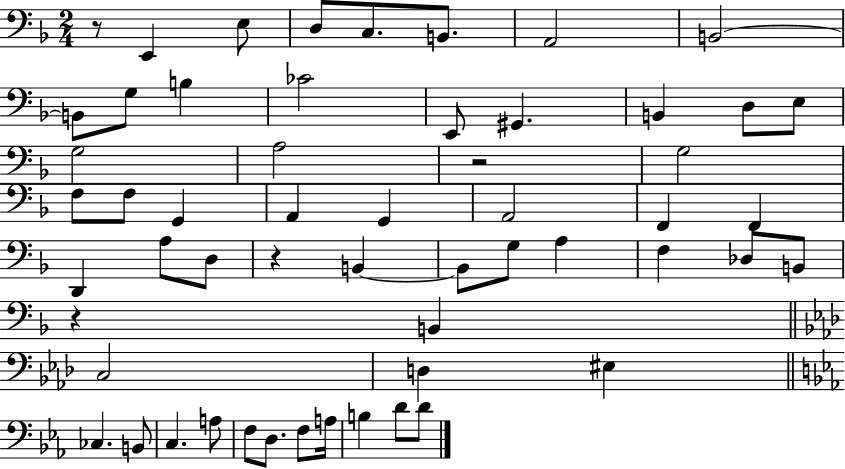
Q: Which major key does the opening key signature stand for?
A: F major